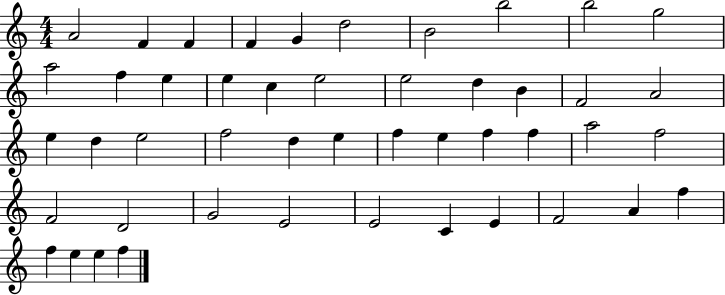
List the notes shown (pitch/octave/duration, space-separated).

A4/h F4/q F4/q F4/q G4/q D5/h B4/h B5/h B5/h G5/h A5/h F5/q E5/q E5/q C5/q E5/h E5/h D5/q B4/q F4/h A4/h E5/q D5/q E5/h F5/h D5/q E5/q F5/q E5/q F5/q F5/q A5/h F5/h F4/h D4/h G4/h E4/h E4/h C4/q E4/q F4/h A4/q F5/q F5/q E5/q E5/q F5/q